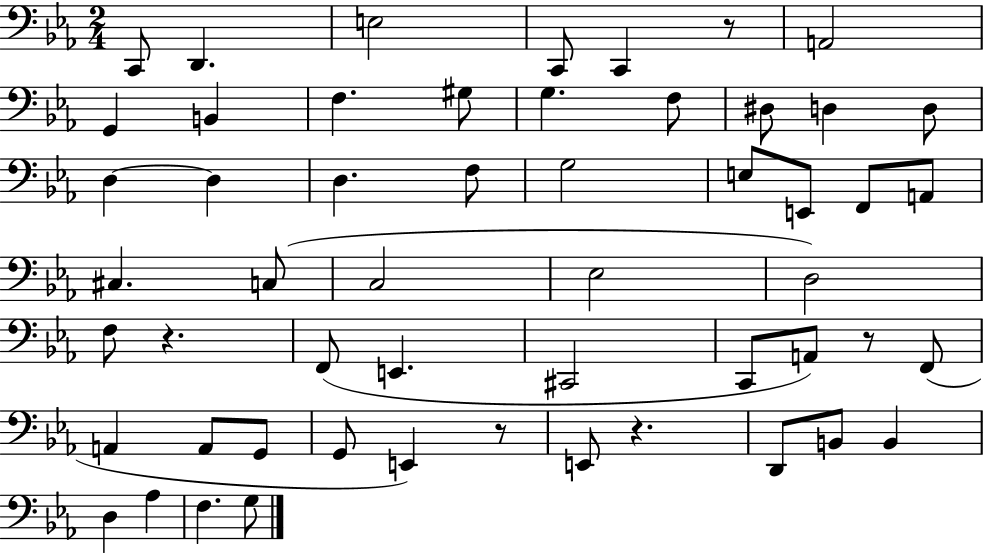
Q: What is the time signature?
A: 2/4